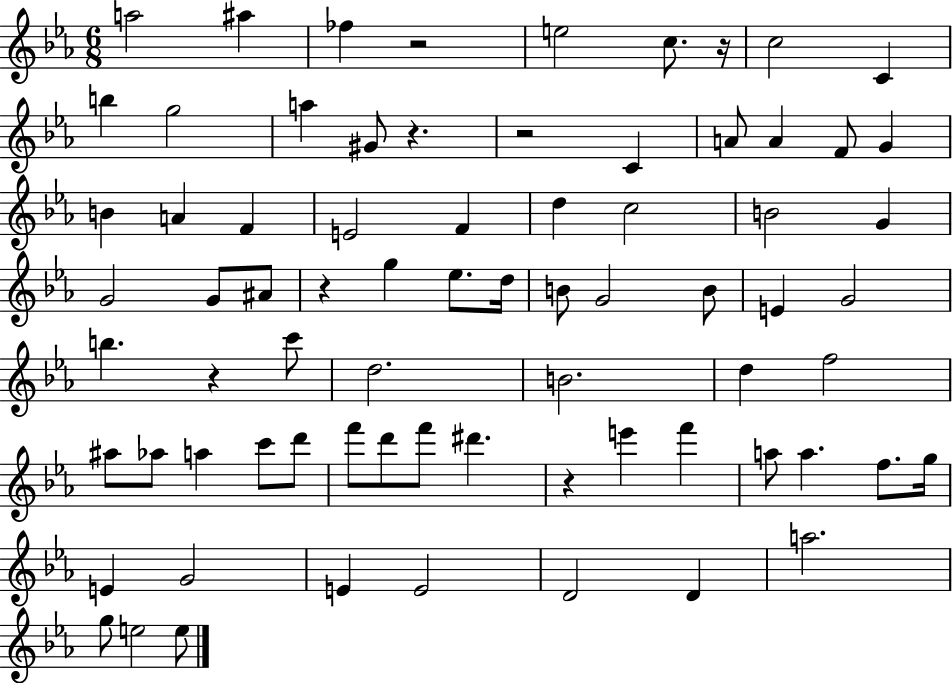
X:1
T:
M:6/8
L:1/8
K:Eb
=a4 ^a2 | _f2 z4 | =e4 c3/2 z/2 | c4 C2 |
=b2 g4 | =a2 ^G z3 | z4 C2 | =A =A2 F G2 |
=B2 =A2 F2 | =E4 F2 | d2 c4 | =B4 G2 |
G4 G ^A | z2 g2 e3/2 d/2 | =B G4 =B | =E2 G4 |
=b3 z2 c' | d6 | =B6 | d2 f4 |
^a _a =a2 c' d' | f' d' f' ^d'3 | z2 =e'2 f'2 | =a =a3 f3/2 g/2 |
=E2 G4 | =E2 =E4 | D4 D2 | =a6 |
g =e4 =e |]